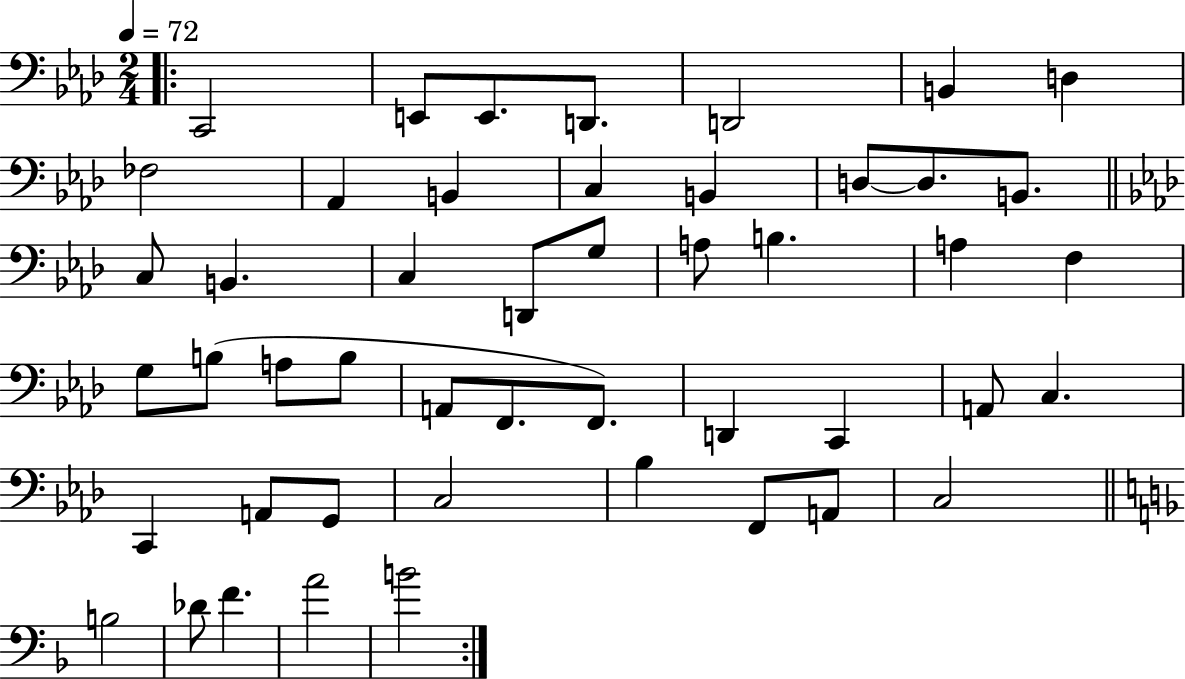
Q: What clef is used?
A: bass